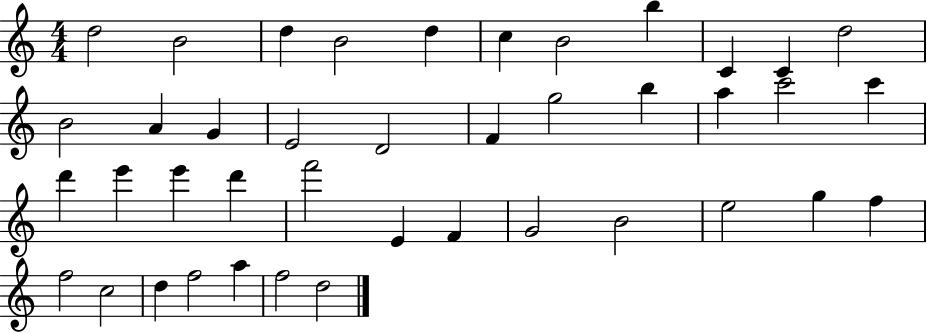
D5/h B4/h D5/q B4/h D5/q C5/q B4/h B5/q C4/q C4/q D5/h B4/h A4/q G4/q E4/h D4/h F4/q G5/h B5/q A5/q C6/h C6/q D6/q E6/q E6/q D6/q F6/h E4/q F4/q G4/h B4/h E5/h G5/q F5/q F5/h C5/h D5/q F5/h A5/q F5/h D5/h